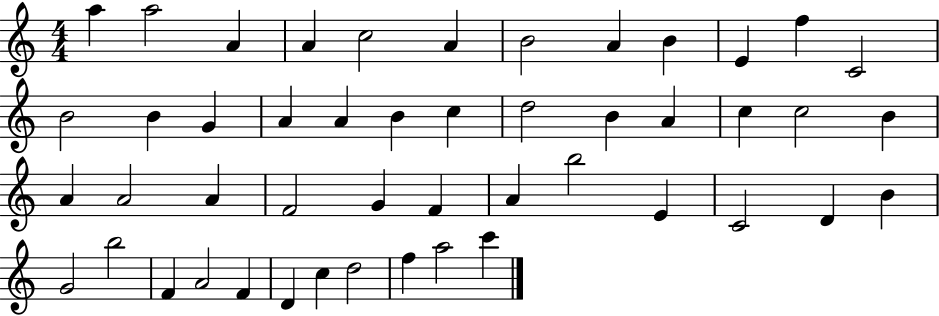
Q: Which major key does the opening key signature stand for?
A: C major